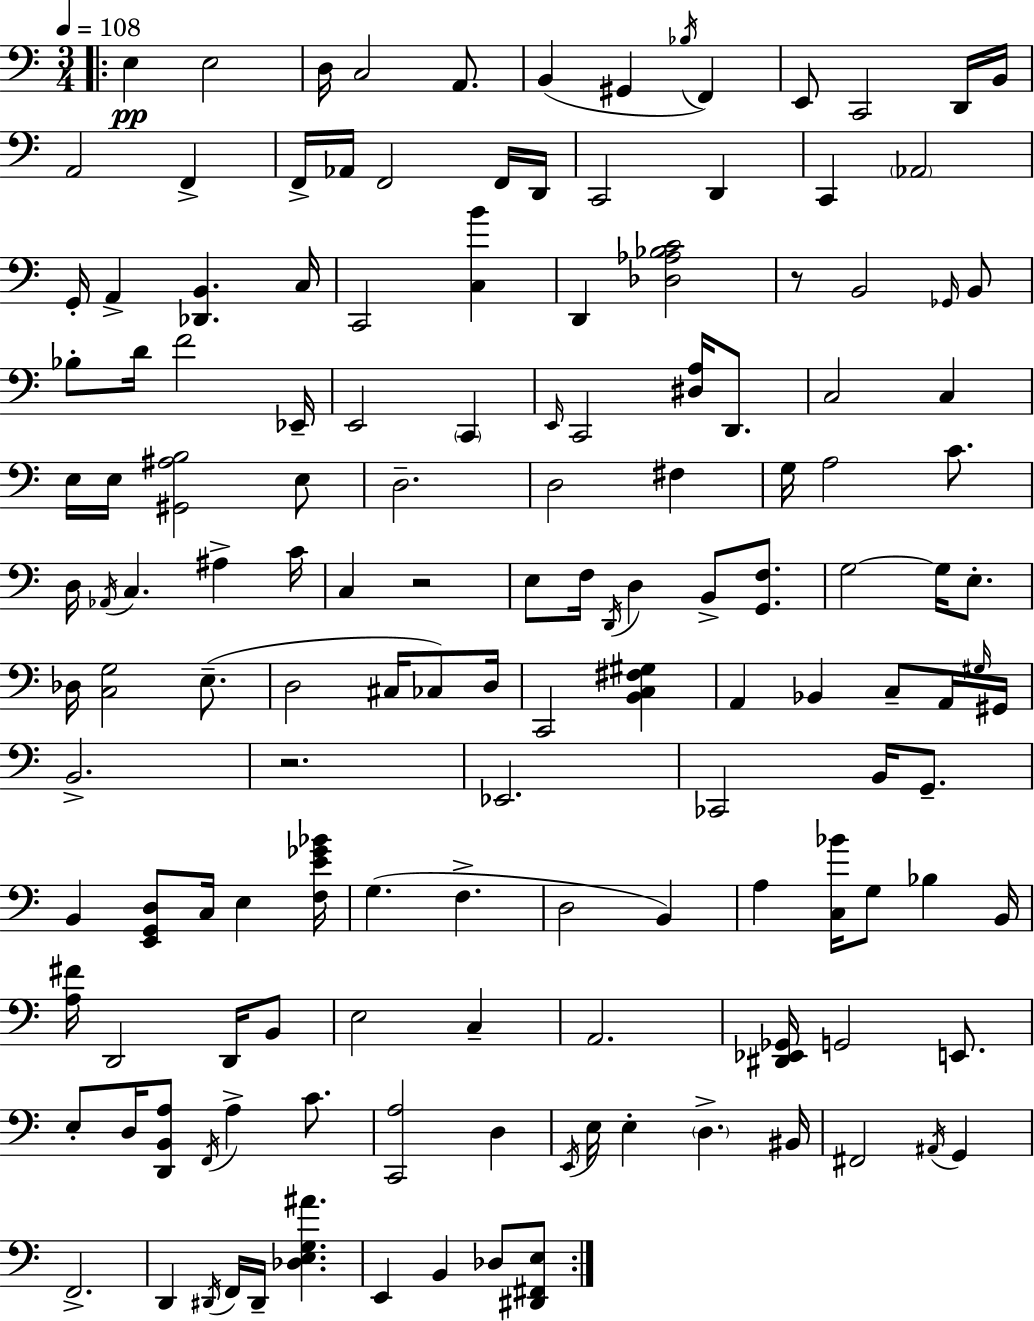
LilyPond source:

{
  \clef bass
  \numericTimeSignature
  \time 3/4
  \key a \minor
  \tempo 4 = 108
  \repeat volta 2 { \bar ".|:" e4\pp e2 | d16 c2 a,8. | b,4( gis,4 \acciaccatura { bes16 }) f,4 | e,8 c,2 d,16 b,16 | \break a,2 f,4-> | f,16-> aes,16 f,2 f,16 d,16 | c,2 d,4 | c,4 \parenthesize aes,2 | \break g,16-. a,4-> <des, b,>4. c16 | c,2 <c b'>4 | d,4 <des aes bes c'>2 | r8 b,2 \grace { ges,16 } b,8 | \break bes8-. d'16 f'2 ees,16-- | e,2 \parenthesize c,4 | \grace { e,16 } c,2 <dis a>16 d,8. | c2 c4 | \break e16 e16 <gis, ais b>2 e8 | d2.-- | d2 fis4 | g16 a2 c'8. | \break d16 \acciaccatura { aes,16 } c4. ais4-> c'16 | c4 r2 | e8 f16 \acciaccatura { d,16 } d4 b,8-> <g, f>8. | g2~ g16 e8.-. | \break des16 <c g>2 e8.--( | d2 cis16 ces8) d16 | c,2 <b, c fis gis>4 | a,4 bes,4 c8-- a,16 \grace { gis16 } gis,16 | \break b,2.-> | r2. | ees,2. | ces,2 b,16 g,8.-- | \break b,4 <e, g, d>8 c16 e4 <f e' ges' bes'>16 | g4.( f4.-> | d2 b,4) | a4 <c bes'>16 g8 bes4 b,16 | \break <a fis'>16 d,2 d,16 b,8 | e2 c4-- | a,2. | <dis, ees, ges,>16 g,2 e,8. | \break e8-. d16 <d, b, a>8 \acciaccatura { f,16 } a4-> c'8. | <c, a>2 d4 | \acciaccatura { e,16 } e16 e4-. \parenthesize d4.-> bis,16 | fis,2 \acciaccatura { ais,16 } g,4 | \break f,2.-> | d,4 \acciaccatura { dis,16 } f,16 dis,16-- <des e g ais'>4. | e,4 b,4 des8 <dis, fis, e>8 | }
}